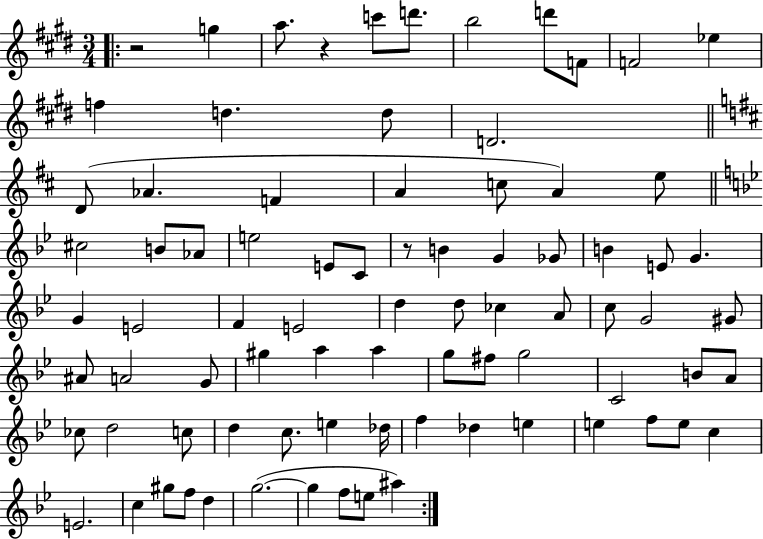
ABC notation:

X:1
T:
M:3/4
L:1/8
K:E
|: z4 =g2 | a3/2 z2 =c' =d'3/2 | b4 =d' =F | =F4 _e2 |
=f2 =d3 =d | =D6 ||
K:D
(D _A3 =F2 | A2 =c A2) e ||
K:Bb
^c4 =B _A | =e4 =E C | z =B2 G2 _G | =B2 =E G3 |
G2 =E4 | F2 =E4 | d2 d _c2 A | c G4 ^G |
^A =A4 G | ^g2 a2 a2 | g ^f g4 | C4 =B A |
_c d4 =c | d2 c3/2 =e2 _d/2 | f2 _d2 =e2 | =e2 f =e c2 |
=E6 | c2 ^g f d2 | (g6- | g2 f =e ^a2) :|